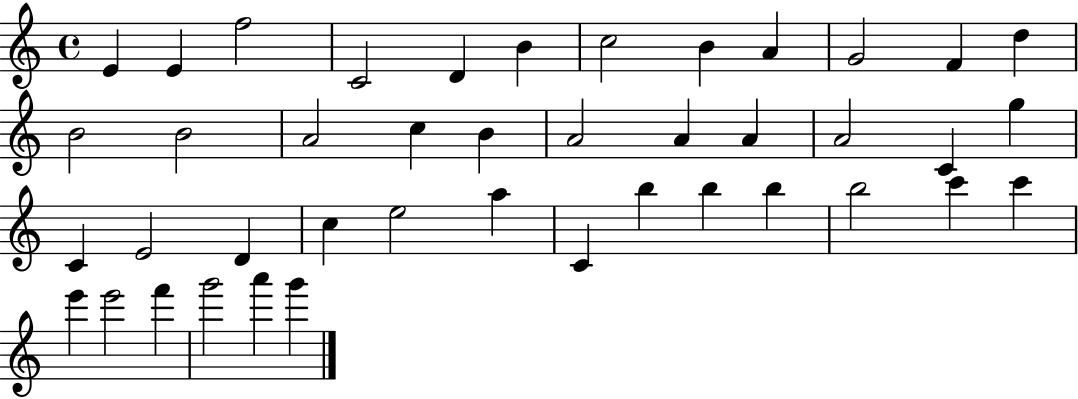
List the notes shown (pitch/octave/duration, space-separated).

E4/q E4/q F5/h C4/h D4/q B4/q C5/h B4/q A4/q G4/h F4/q D5/q B4/h B4/h A4/h C5/q B4/q A4/h A4/q A4/q A4/h C4/q G5/q C4/q E4/h D4/q C5/q E5/h A5/q C4/q B5/q B5/q B5/q B5/h C6/q C6/q E6/q E6/h F6/q G6/h A6/q G6/q